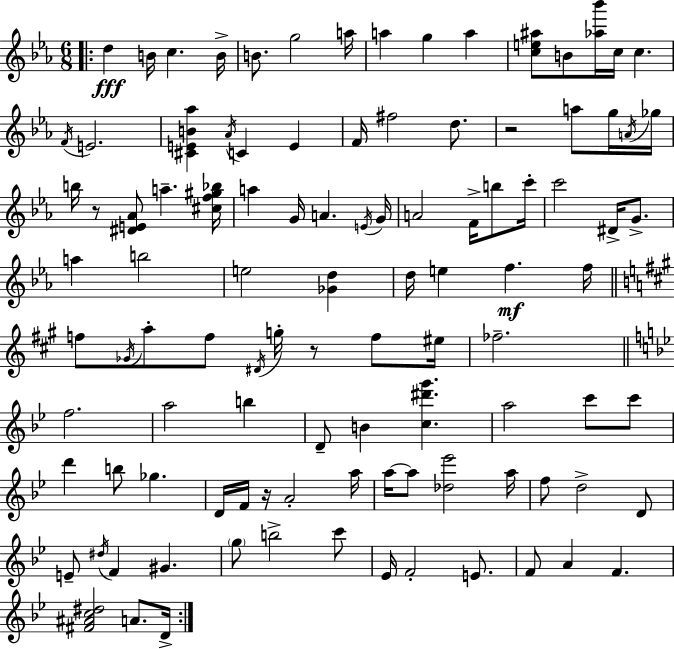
X:1
T:
M:6/8
L:1/8
K:Cm
|: !fff!d2 =B/2 c3 !accent!=B/2 | =B3/2 g4 =a/2 | =a2 g2 =a2 | [c=e^a] =B [_a_b']/2 c/2 c3 |
{/F/2} =E6 | [^C=E=Ba]2 {/A/2} =C2 =E2 | F/2 ^f4 d3/2 | z4 =a g/2 {/=A/2} _g/2 |
=b/2 z [^D=EA] !tenuto!=a3 [^cf^g_b]/2 | =a2 G/2 =A3 {/=E/2} G/2 | =A4 !accent!F/2 =b .c'/2 | c'4 !accent!^D/2 !accent!G3/2 |
=a2 =b4 | =e4 [_Gd]2 | d/2 =e2 !mf!f3 f/2 ||
K:A
=f {/_G/2} .a =f {/^D/2} .=g/2 z =f ^e/2 | !tenuto!_f6 ||
K:Bb
f6 | a4 =b2 | !tenuto!D =B2 [c^d'g']3 | a4 c' c' |
d'2 =b _g3 | D/2 F/2 z/2 .A4 a/2 | a/2- a [_de']4 a/2 | f !accent!d4 D |
!tenuto!=E {/^d/2} F2 ^G3 | g !accent!=b4 c' | E/2 .F4 =E3/2 | F A2 F3 |
[^F^Ac^d]4 =A3/2 !accent!=D/2 :|